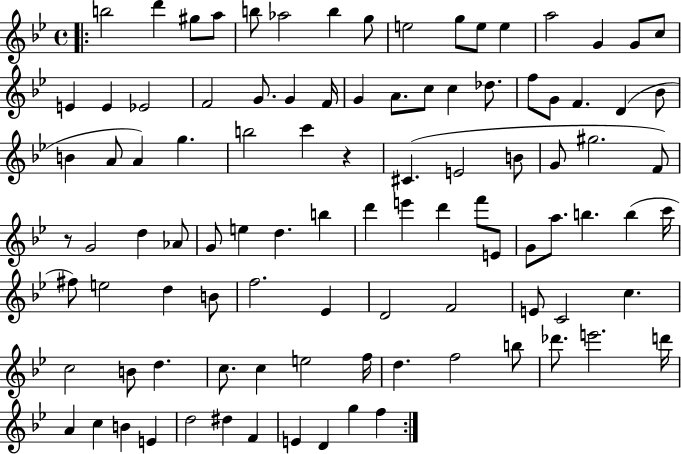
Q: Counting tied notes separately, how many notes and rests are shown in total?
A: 99